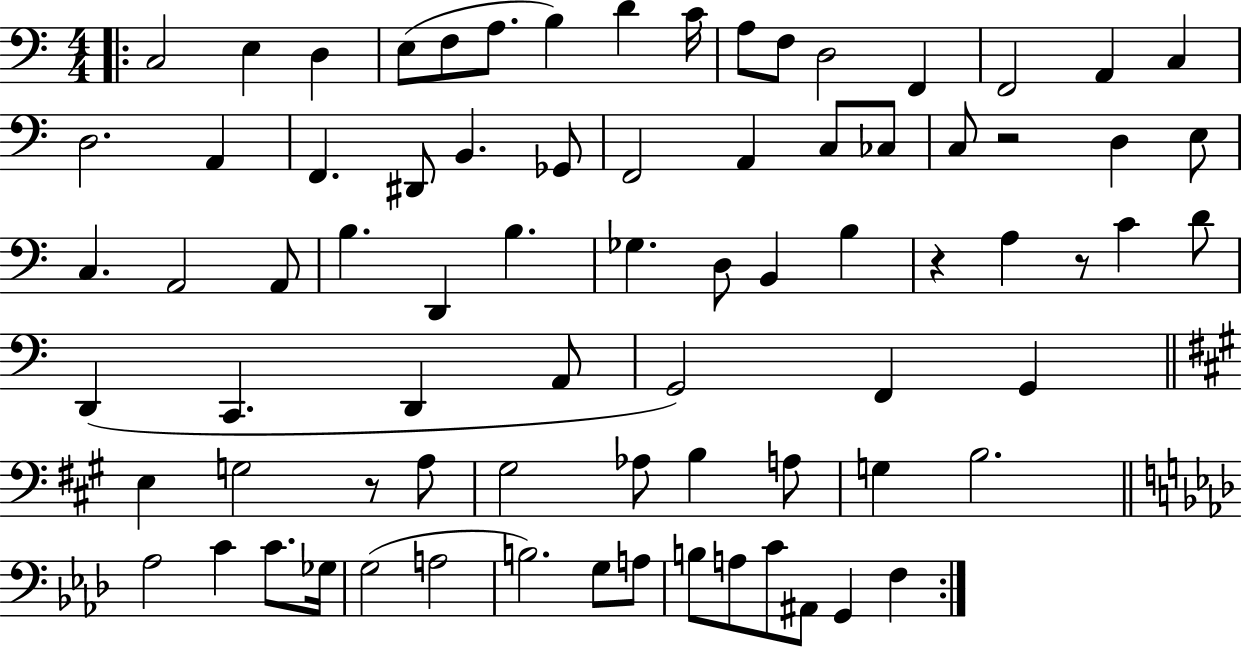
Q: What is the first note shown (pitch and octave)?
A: C3